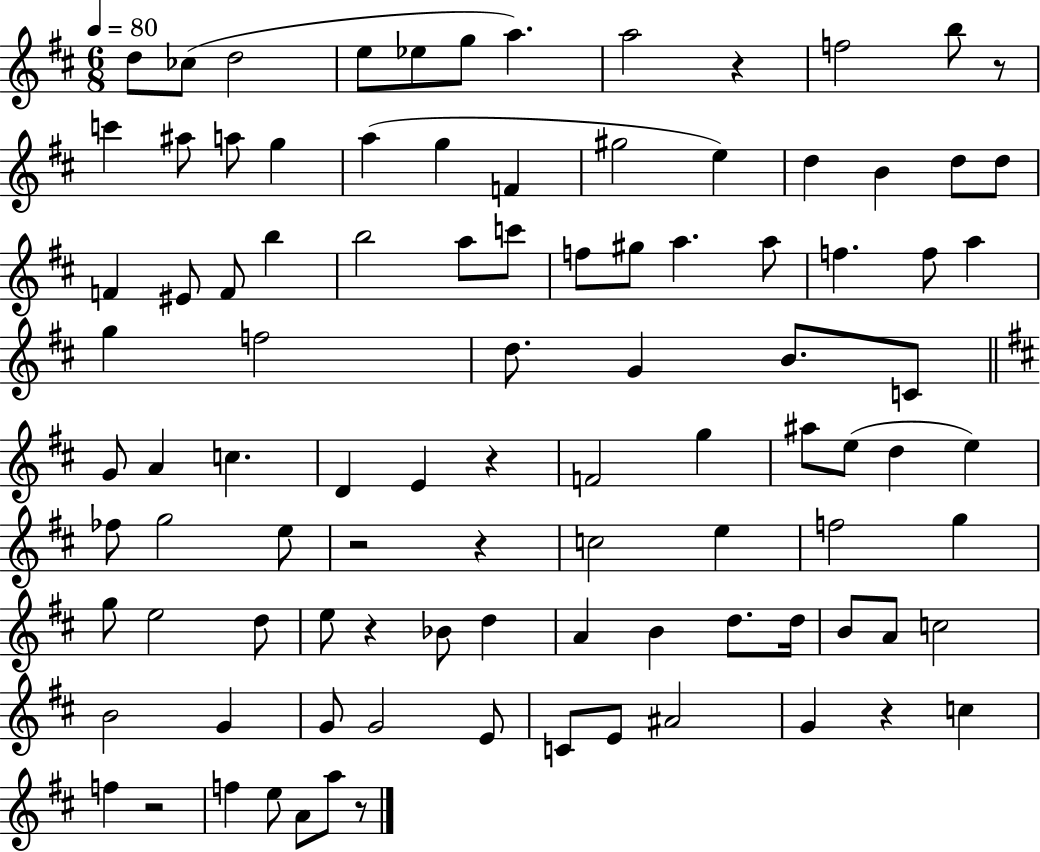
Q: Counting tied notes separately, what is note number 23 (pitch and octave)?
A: D5